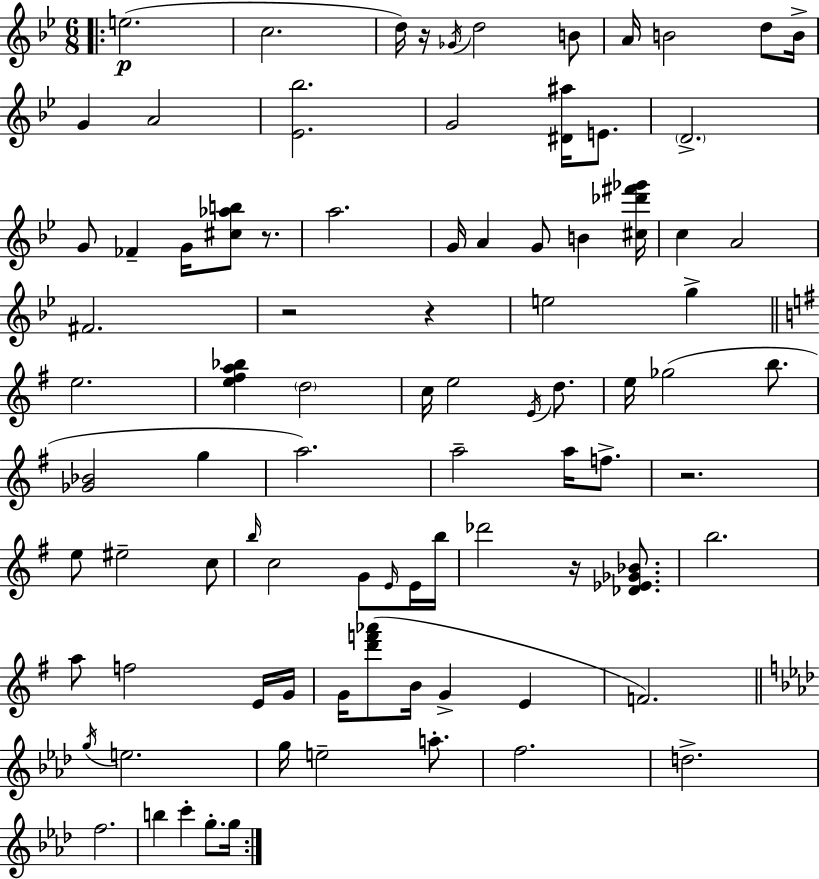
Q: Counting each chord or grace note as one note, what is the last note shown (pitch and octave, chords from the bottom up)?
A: G5